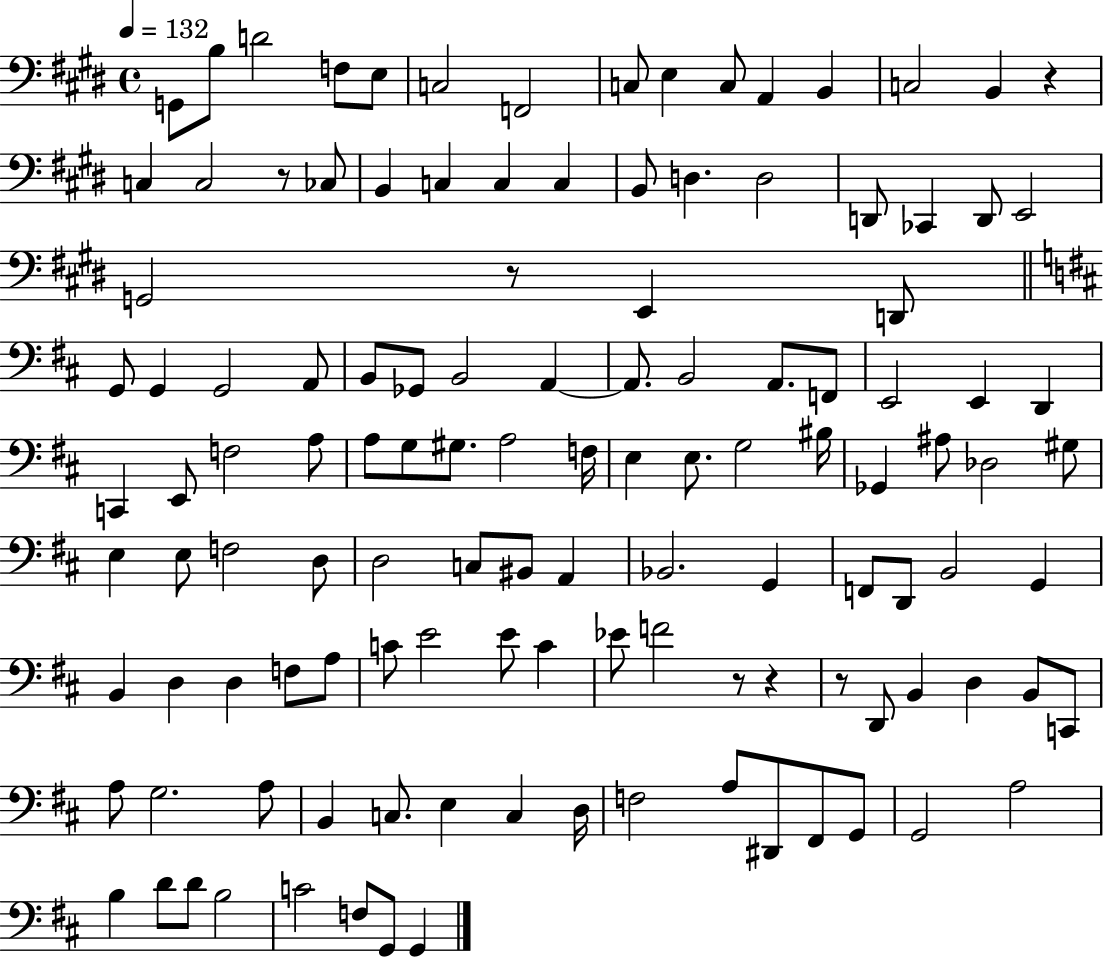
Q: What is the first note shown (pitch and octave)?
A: G2